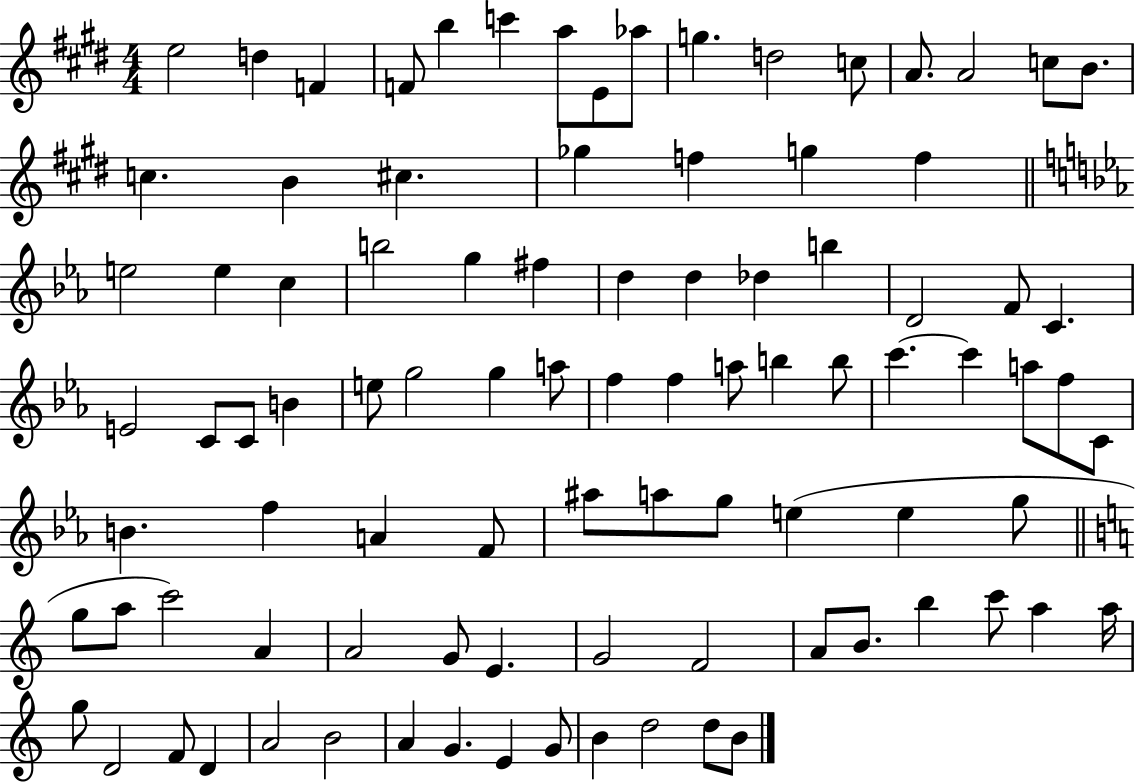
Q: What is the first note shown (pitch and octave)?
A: E5